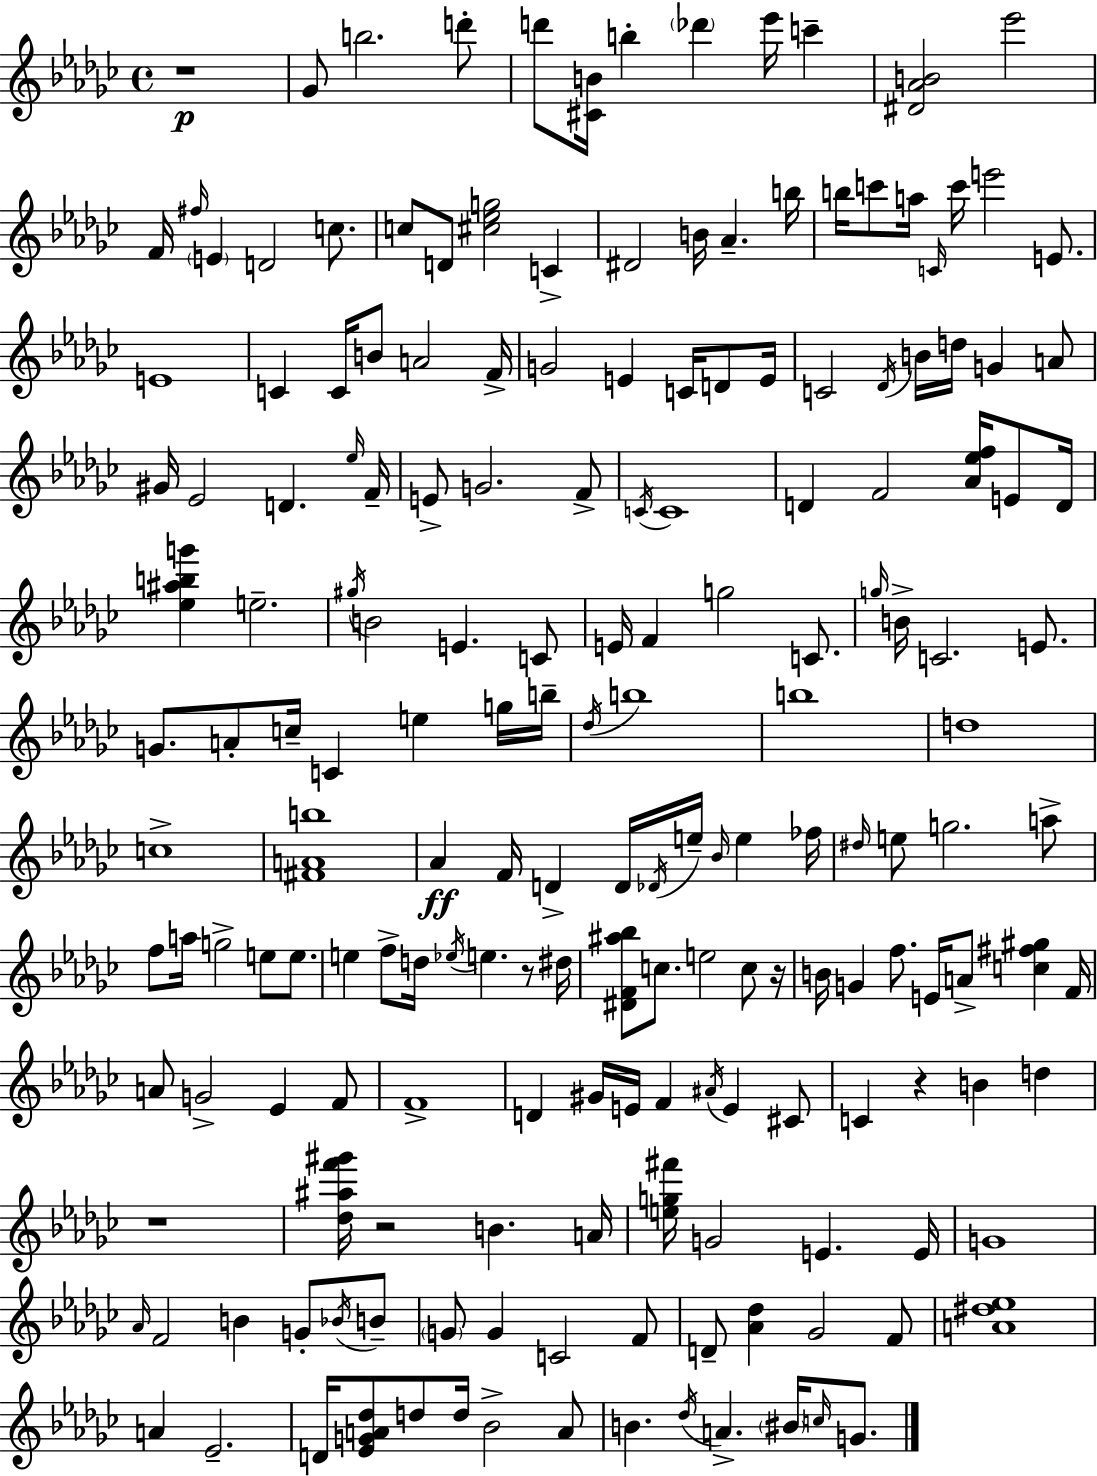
{
  \clef treble
  \time 4/4
  \defaultTimeSignature
  \key ees \minor
  r1\p | ges'8 b''2. d'''8-. | d'''8 <cis' b'>16 b''4-. \parenthesize des'''4 ees'''16 c'''4-- | <dis' aes' b'>2 ees'''2 | \break f'16 \grace { fis''16 } \parenthesize e'4 d'2 c''8. | c''8 d'8 <cis'' ees'' g''>2 c'4-> | dis'2 b'16 aes'4.-- b''16 | b''16 c'''8 a''16 \grace { c'16 } c'''16 e'''2 e'8. | \break e'1 | c'4 c'16 b'8 a'2 f'16-> | g'2 e'4 c'16 d'8 e'16 | c'2 \acciaccatura { des'16 } b'16 d''16 g'4 a'8 | \break gis'16 ees'2 d'4. \grace { ees''16 } f'16-- | e'8-> g'2. f'8-> | \acciaccatura { c'16 } c'1 | d'4 f'2 <aes' ees'' f''>16 e'8 d'16 | \break <ees'' ais'' b'' g'''>4 e''2.-- | \acciaccatura { gis''16 } b'2 e'4. c'8 | e'16 f'4 g''2 c'8. | \grace { g''16 } b'16-> c'2. e'8. | \break g'8. a'8-. c''16-- c'4 e''4 g''16 b''16-- | \acciaccatura { des''16 } b''1 | b''1 | d''1 | \break c''1-> | <fis' a' b''>1 | aes'4\ff f'16 d'4-> d'16 \acciaccatura { des'16 } e''16-- \grace { bes'16 } e''4 fes''16 | \grace { dis''16 } e''8 g''2. a''8-> | \break f''8 a''16 g''2-> e''8 e''8. | e''4 f''8-> d''16 \acciaccatura { ees''16 } e''4. r8 dis''16 | <dis' f' ais'' bes''>8 c''8. e''2 c''8 r16 | b'16 g'4 f''8. e'16 a'8-> <c'' fis'' gis''>4 f'16 | \break a'8 g'2-> ees'4 f'8 | f'1-> | d'4 gis'16 e'16 f'4 \acciaccatura { ais'16 } e'4 cis'8 | c'4 r4 b'4 d''4 | \break r1 | <des'' ais'' f''' gis'''>16 r2 b'4. a'16 | <e'' g'' fis'''>16 g'2 e'4. e'16 | g'1 | \break \grace { aes'16 } f'2 b'4 g'8-. \acciaccatura { bes'16 } b'8-- | \parenthesize g'8 g'4 c'2 f'8 | d'8-- <aes' des''>4 ges'2 f'8 | <a' dis'' ees''>1 | \break a'4 ees'2.-- | d'16 <ees' g' a' des''>8 d''8 d''16 bes'2-> a'8 | b'4. \acciaccatura { des''16 } a'4.-> \parenthesize bis'16 \grace { c''16 } g'8. | \bar "|."
}